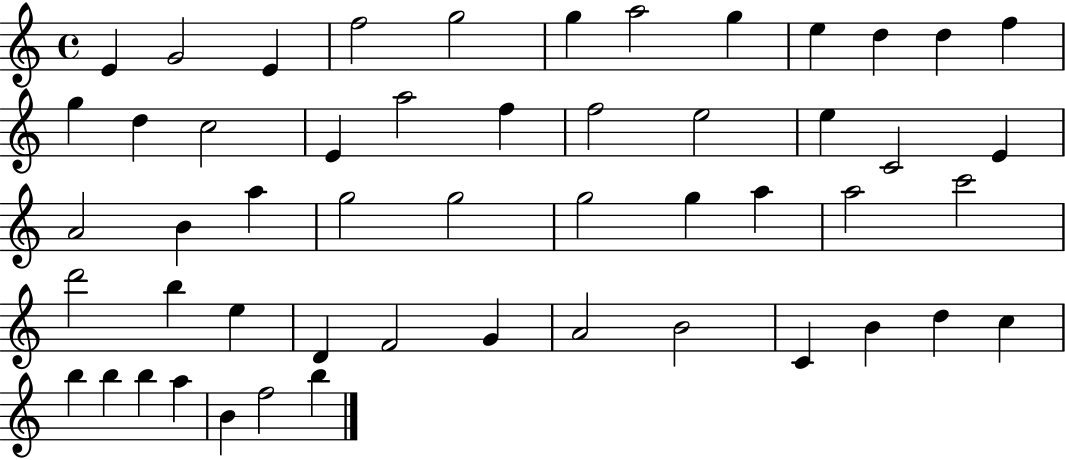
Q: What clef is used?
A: treble